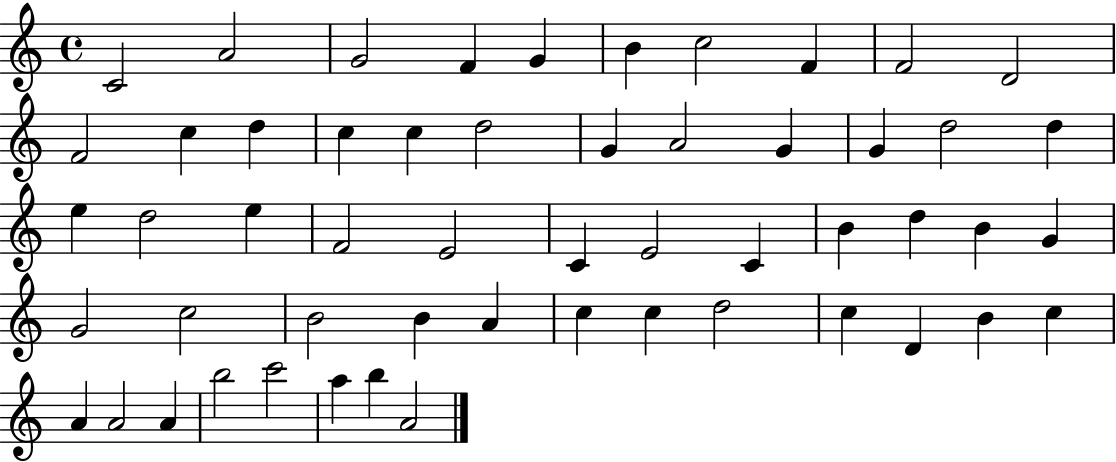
C4/h A4/h G4/h F4/q G4/q B4/q C5/h F4/q F4/h D4/h F4/h C5/q D5/q C5/q C5/q D5/h G4/q A4/h G4/q G4/q D5/h D5/q E5/q D5/h E5/q F4/h E4/h C4/q E4/h C4/q B4/q D5/q B4/q G4/q G4/h C5/h B4/h B4/q A4/q C5/q C5/q D5/h C5/q D4/q B4/q C5/q A4/q A4/h A4/q B5/h C6/h A5/q B5/q A4/h